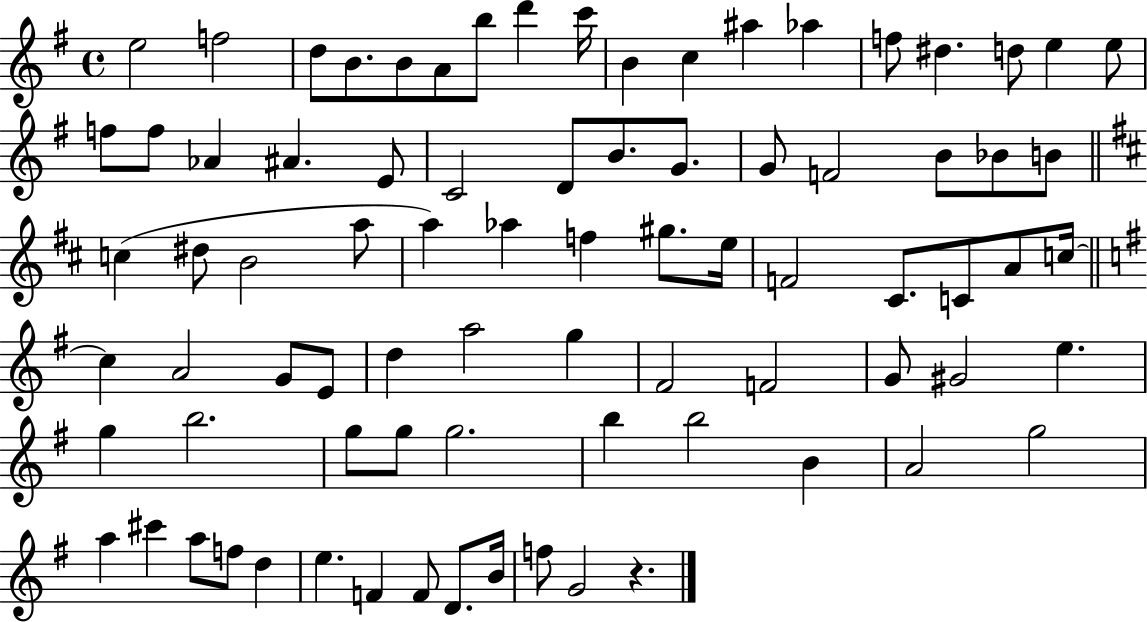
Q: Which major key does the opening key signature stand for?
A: G major